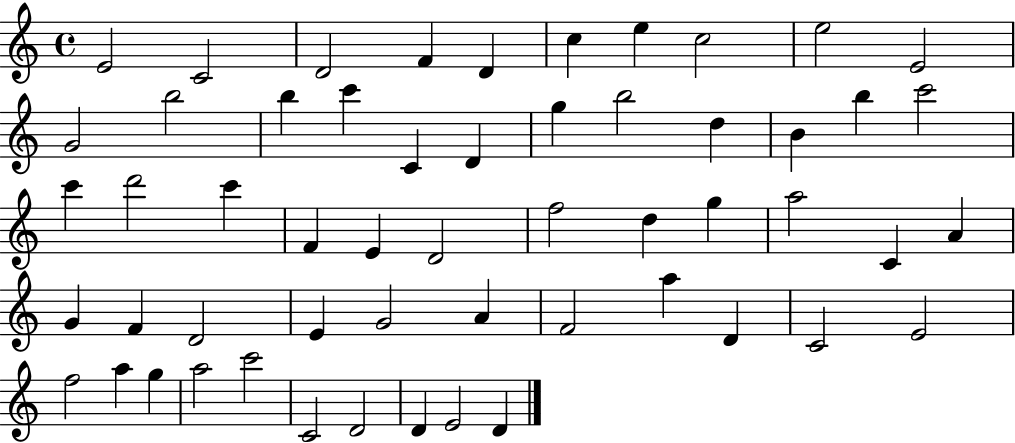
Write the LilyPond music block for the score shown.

{
  \clef treble
  \time 4/4
  \defaultTimeSignature
  \key c \major
  e'2 c'2 | d'2 f'4 d'4 | c''4 e''4 c''2 | e''2 e'2 | \break g'2 b''2 | b''4 c'''4 c'4 d'4 | g''4 b''2 d''4 | b'4 b''4 c'''2 | \break c'''4 d'''2 c'''4 | f'4 e'4 d'2 | f''2 d''4 g''4 | a''2 c'4 a'4 | \break g'4 f'4 d'2 | e'4 g'2 a'4 | f'2 a''4 d'4 | c'2 e'2 | \break f''2 a''4 g''4 | a''2 c'''2 | c'2 d'2 | d'4 e'2 d'4 | \break \bar "|."
}